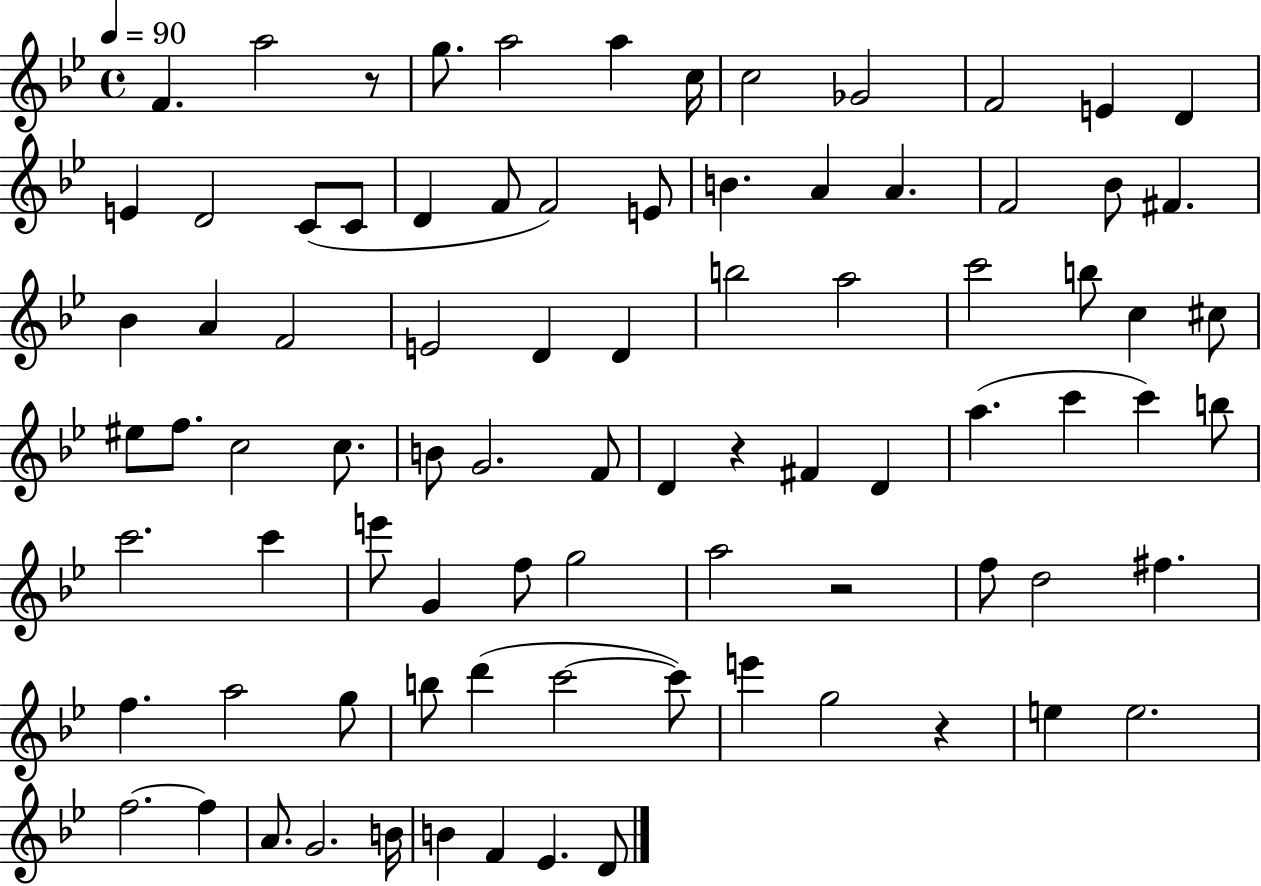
F4/q. A5/h R/e G5/e. A5/h A5/q C5/s C5/h Gb4/h F4/h E4/q D4/q E4/q D4/h C4/e C4/e D4/q F4/e F4/h E4/e B4/q. A4/q A4/q. F4/h Bb4/e F#4/q. Bb4/q A4/q F4/h E4/h D4/q D4/q B5/h A5/h C6/h B5/e C5/q C#5/e E#5/e F5/e. C5/h C5/e. B4/e G4/h. F4/e D4/q R/q F#4/q D4/q A5/q. C6/q C6/q B5/e C6/h. C6/q E6/e G4/q F5/e G5/h A5/h R/h F5/e D5/h F#5/q. F5/q. A5/h G5/e B5/e D6/q C6/h C6/e E6/q G5/h R/q E5/q E5/h. F5/h. F5/q A4/e. G4/h. B4/s B4/q F4/q Eb4/q. D4/e